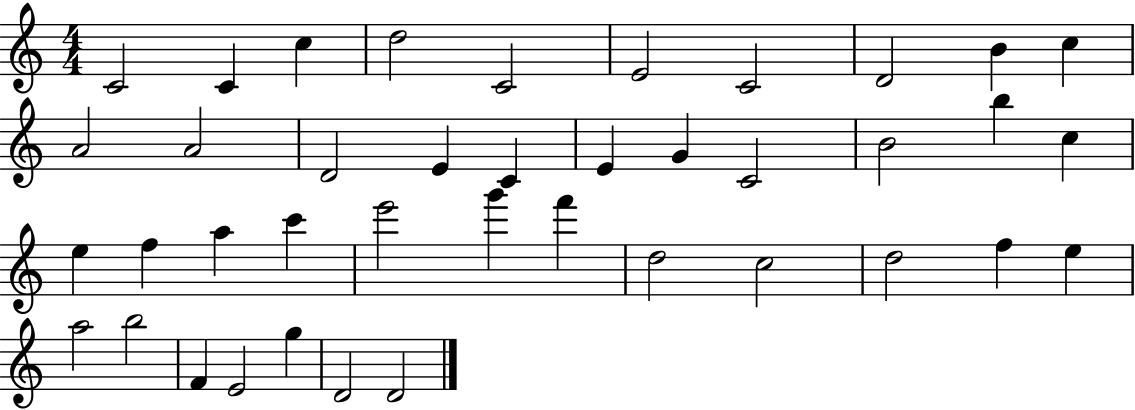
{
  \clef treble
  \numericTimeSignature
  \time 4/4
  \key c \major
  c'2 c'4 c''4 | d''2 c'2 | e'2 c'2 | d'2 b'4 c''4 | \break a'2 a'2 | d'2 e'4 c'4 | e'4 g'4 c'2 | b'2 b''4 c''4 | \break e''4 f''4 a''4 c'''4 | e'''2 g'''4 f'''4 | d''2 c''2 | d''2 f''4 e''4 | \break a''2 b''2 | f'4 e'2 g''4 | d'2 d'2 | \bar "|."
}